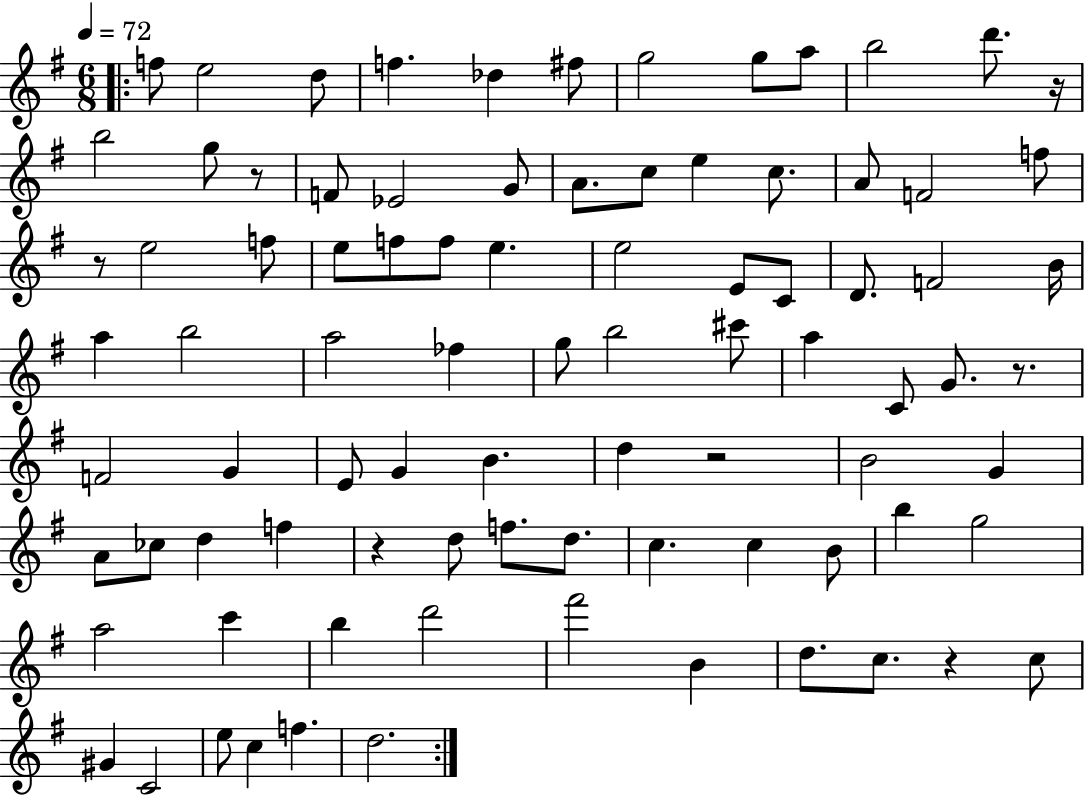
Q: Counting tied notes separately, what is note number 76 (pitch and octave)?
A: C4